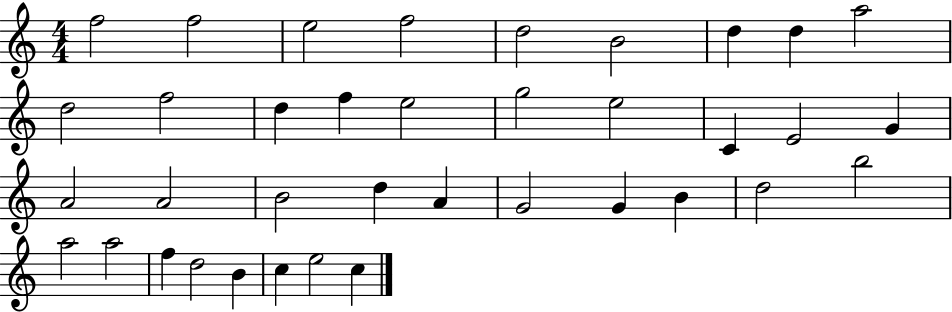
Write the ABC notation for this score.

X:1
T:
M:4/4
L:1/8
K:C
f4 f4 | e4 f4 | d4 B4 | d2 d2 a4 |
d4 f4 | d2 f2 e4 | g4 e4 | C2 E4 G2 |
A4 A4 | B4 d2 A2 | G4 G2 B2 | d4 b4 |
a4 a4 | f2 d4 B2 | c2 e4 c2 |]